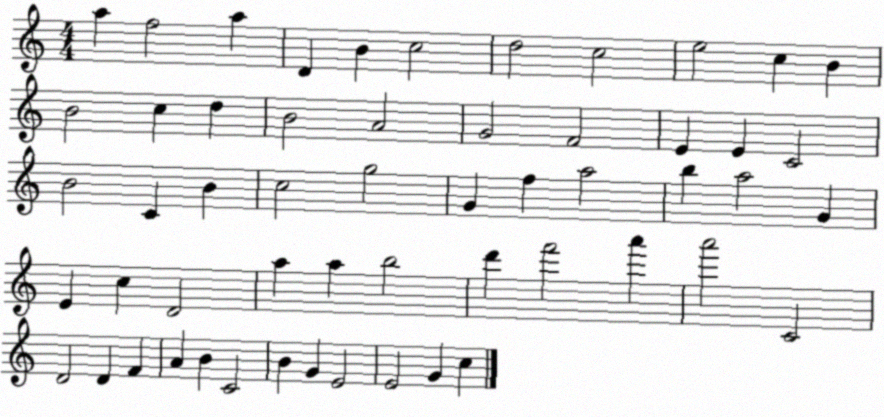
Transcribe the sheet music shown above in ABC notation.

X:1
T:
M:4/4
L:1/8
K:C
a2 f4 a2 | D2 B2 c4 | d4 c4 | e4 c2 B2 |
B4 c2 d2 | B4 A4 | G4 F4 | E2 E2 C4 |
B4 C2 B2 | c4 g4 | G2 f2 a4 | b2 a4 G2 |
E2 c2 D4 | a2 a2 b4 | d'2 f'4 a'2 | a'4 C4 |
D4 D2 F2 | A2 B2 C4 | B2 G2 E4 | E4 G2 c2 |]